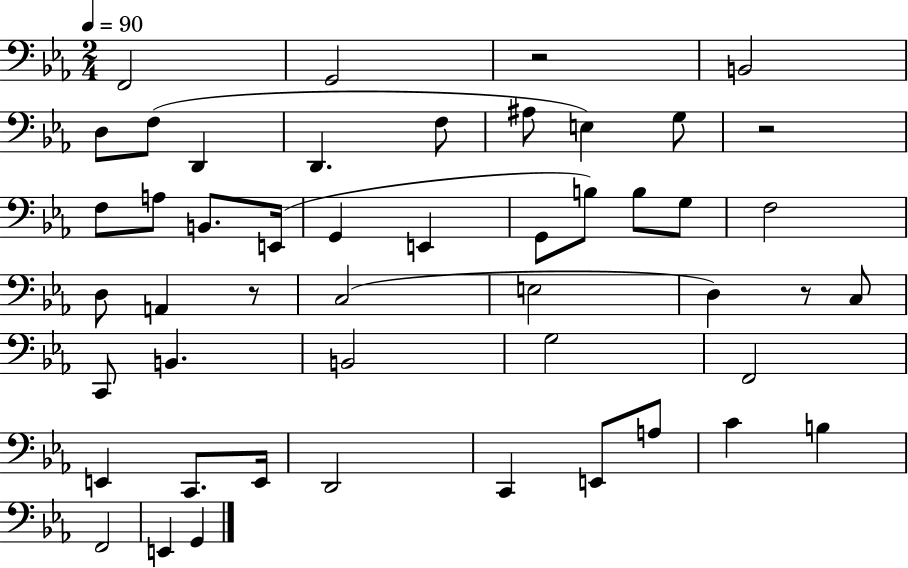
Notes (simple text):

F2/h G2/h R/h B2/h D3/e F3/e D2/q D2/q. F3/e A#3/e E3/q G3/e R/h F3/e A3/e B2/e. E2/s G2/q E2/q G2/e B3/e B3/e G3/e F3/h D3/e A2/q R/e C3/h E3/h D3/q R/e C3/e C2/e B2/q. B2/h G3/h F2/h E2/q C2/e. E2/s D2/h C2/q E2/e A3/e C4/q B3/q F2/h E2/q G2/q